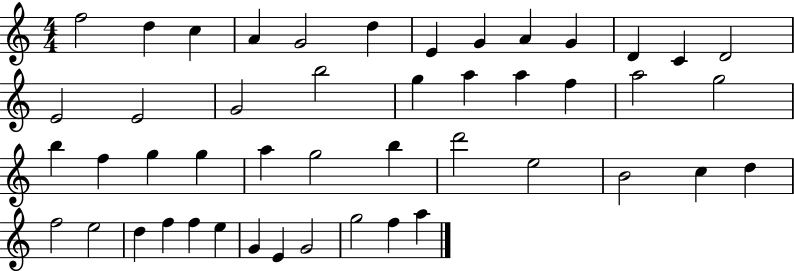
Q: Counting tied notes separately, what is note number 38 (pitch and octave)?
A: D5